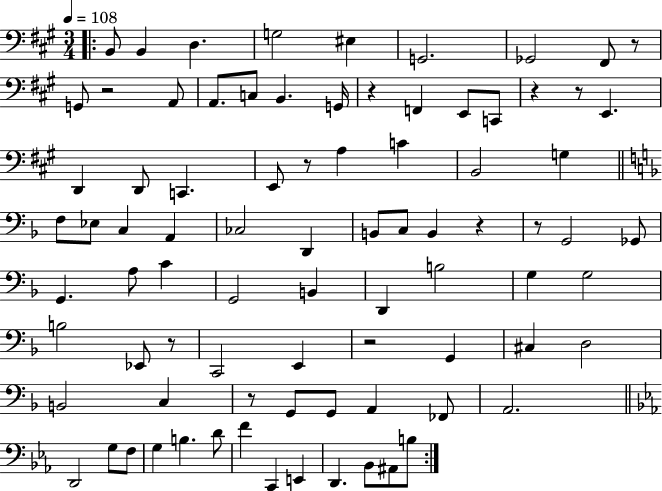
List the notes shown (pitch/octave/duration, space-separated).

B2/e B2/q D3/q. G3/h E#3/q G2/h. Gb2/h F#2/e R/e G2/e R/h A2/e A2/e. C3/e B2/q. G2/s R/q F2/q E2/e C2/e R/q R/e E2/q. D2/q D2/e C2/q. E2/e R/e A3/q C4/q B2/h G3/q F3/e Eb3/e C3/q A2/q Cb3/h D2/q B2/e C3/e B2/q R/q R/e G2/h Gb2/e G2/q. A3/e C4/q G2/h B2/q D2/q B3/h G3/q G3/h B3/h Eb2/e R/e C2/h E2/q R/h G2/q C#3/q D3/h B2/h C3/q R/e G2/e G2/e A2/q Fb2/e A2/h. D2/h G3/e F3/e G3/q B3/q. D4/e F4/q C2/q E2/q D2/q. Bb2/e A#2/e B3/e